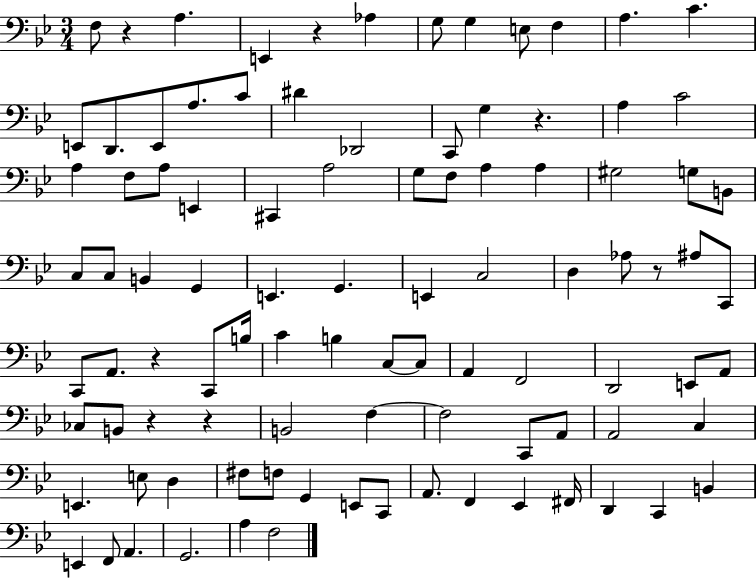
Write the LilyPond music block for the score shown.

{
  \clef bass
  \numericTimeSignature
  \time 3/4
  \key bes \major
  f8 r4 a4. | e,4 r4 aes4 | g8 g4 e8 f4 | a4. c'4. | \break e,8 d,8. e,8 a8. c'8 | dis'4 des,2 | c,8 g4 r4. | a4 c'2 | \break a4 f8 a8 e,4 | cis,4 a2 | g8 f8 a4 a4 | gis2 g8 b,8 | \break c8 c8 b,4 g,4 | e,4. g,4. | e,4 c2 | d4 aes8 r8 ais8 c,8 | \break c,8 a,8. r4 c,8 b16 | c'4 b4 c8~ c8 | a,4 f,2 | d,2 e,8 a,8 | \break ces8 b,8 r4 r4 | b,2 f4~ | f2 c,8 a,8 | a,2 c4 | \break e,4. e8 d4 | fis8 f8 g,4 e,8 c,8 | a,8. f,4 ees,4 fis,16 | d,4 c,4 b,4 | \break e,4 f,8 a,4. | g,2. | a4 f2 | \bar "|."
}